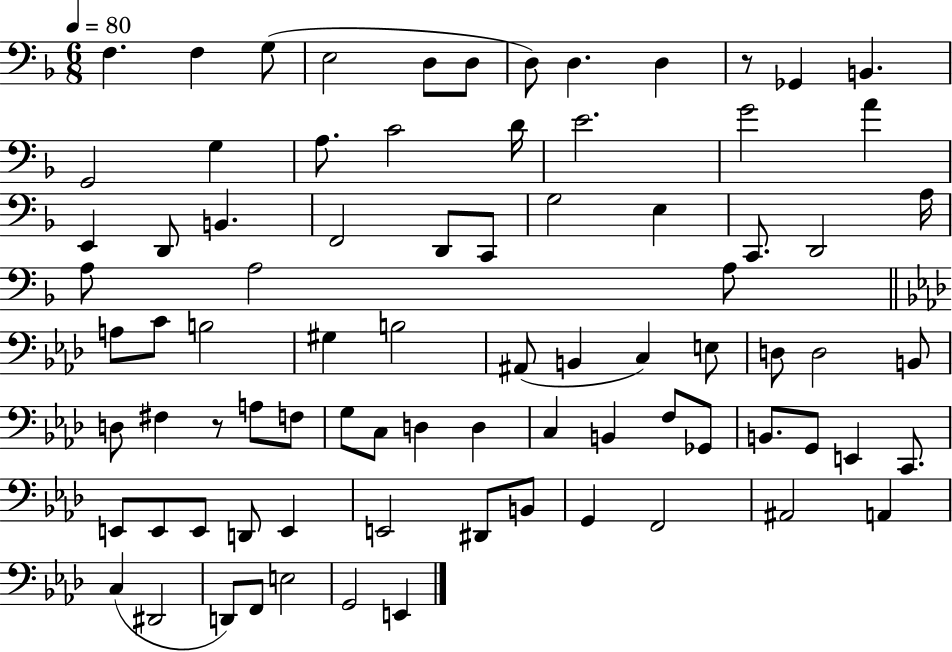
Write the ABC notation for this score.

X:1
T:
M:6/8
L:1/8
Q:1/4=80
K:F clef=bass
F,3 F,2 (G, | E,4 D, D, | D,) D,3 D,2 | z _G,,2 =B,,3 |
G,,4 G,2 | A,3/2 C4 D/2 | E6 | G4 A2 |
E,,2 D,, =B,,3 | F,,4 D,, C,, | G,4 E,2 | C,,3/2 D,,4 A,/2 |
A, A,4 A, ||
K:Ab clef=bass
=A, C =B,4 | ^G,2 =B,4 | (^A,, =B,,2 C,2) =E, | =D, =D,4 =B,, |
=D, ^F,2 z =A, =F, | G, C, =D,2 =D,2 | C,2 =B,,2 F, _G,, | =B,,3/2 G,, =E,,2 C,,3/2 |
=E,, =E,, =E,, =D,, =E,,2 | =E,,4 ^D,, =B,, | G,,2 F,,4 | ^A,,4 =A,,2 |
(C,2 ^D,,4 | =D,,) F,, =E,4 | G,,4 =E,,2 |]